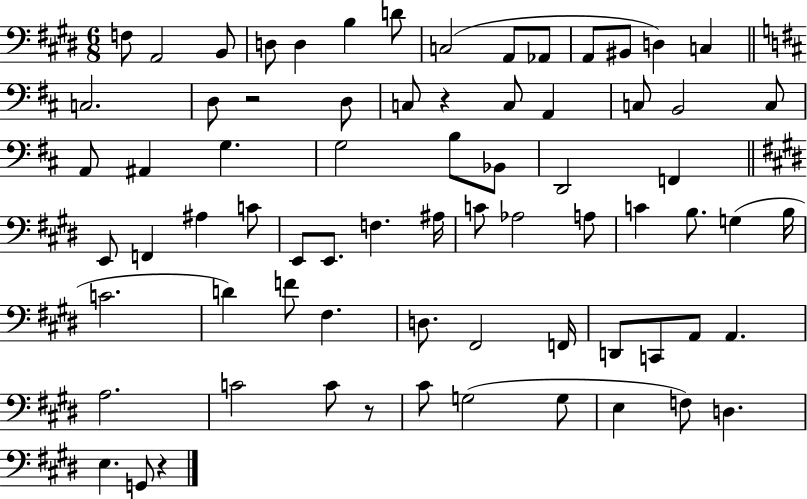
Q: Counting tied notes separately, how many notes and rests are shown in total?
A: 72